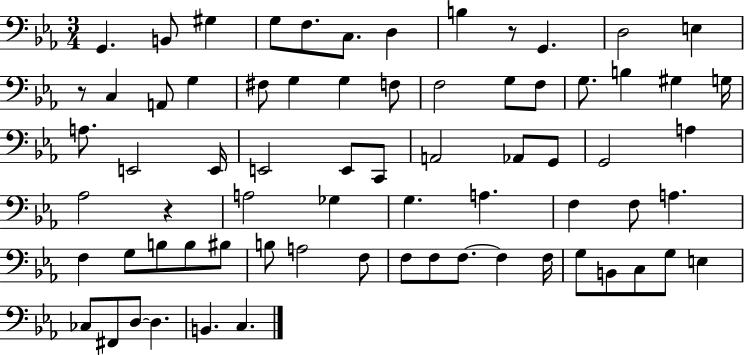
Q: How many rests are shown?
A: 3